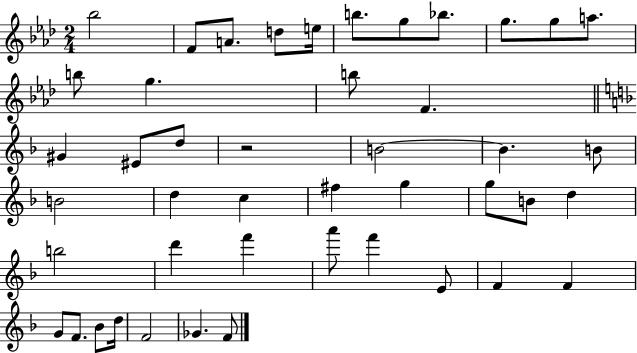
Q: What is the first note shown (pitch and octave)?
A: Bb5